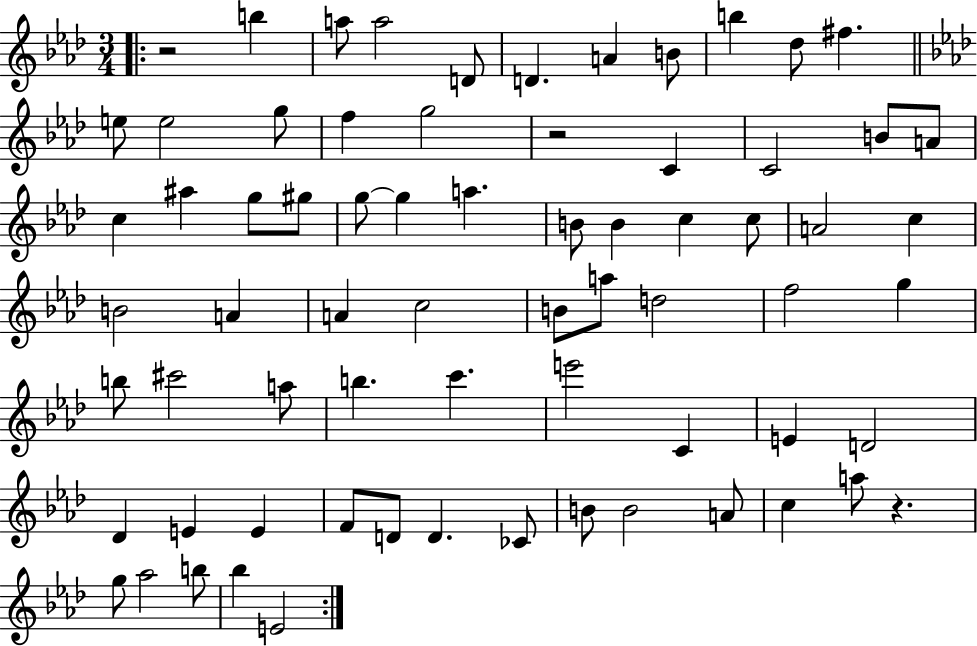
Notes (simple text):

R/h B5/q A5/e A5/h D4/e D4/q. A4/q B4/e B5/q Db5/e F#5/q. E5/e E5/h G5/e F5/q G5/h R/h C4/q C4/h B4/e A4/e C5/q A#5/q G5/e G#5/e G5/e G5/q A5/q. B4/e B4/q C5/q C5/e A4/h C5/q B4/h A4/q A4/q C5/h B4/e A5/e D5/h F5/h G5/q B5/e C#6/h A5/e B5/q. C6/q. E6/h C4/q E4/q D4/h Db4/q E4/q E4/q F4/e D4/e D4/q. Cb4/e B4/e B4/h A4/e C5/q A5/e R/q. G5/e Ab5/h B5/e Bb5/q E4/h